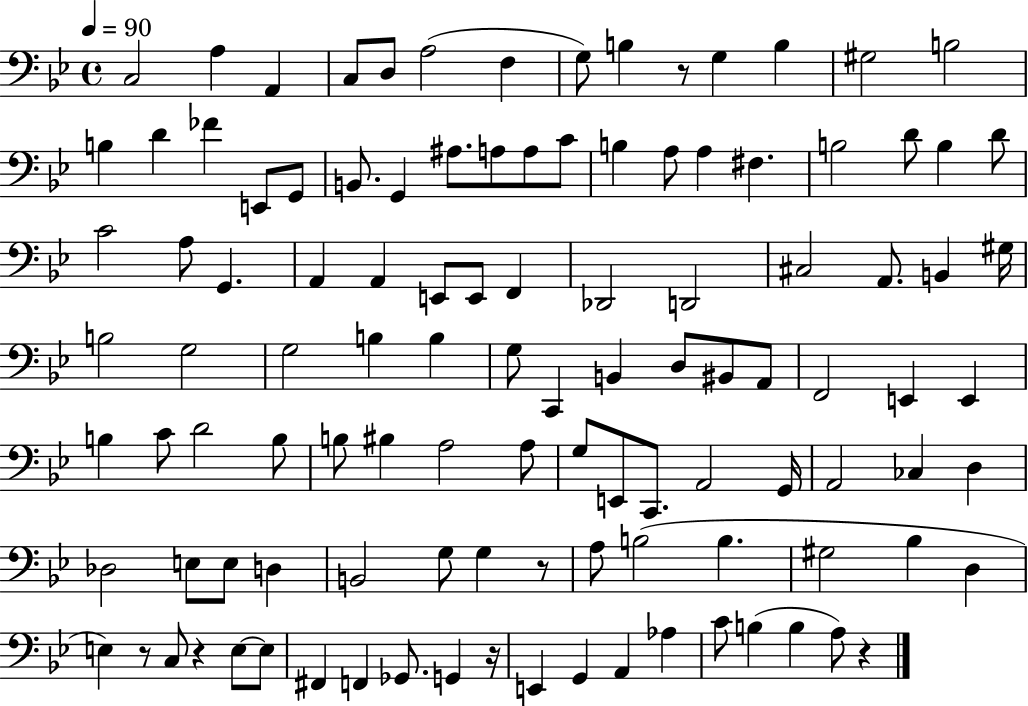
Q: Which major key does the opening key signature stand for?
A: Bb major